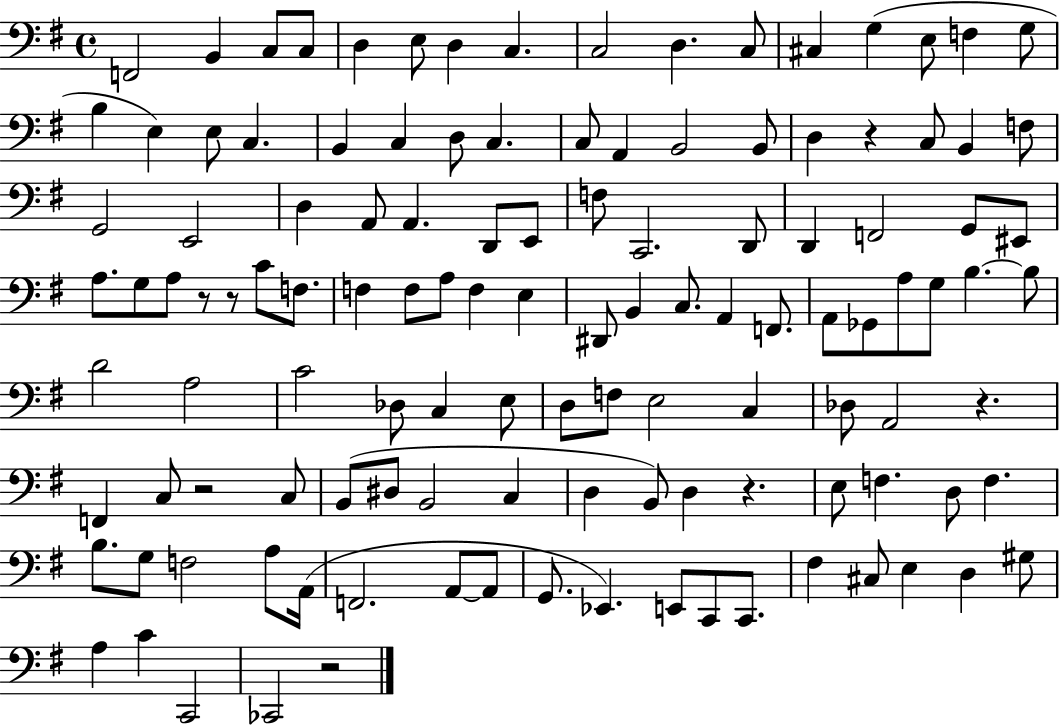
F2/h B2/q C3/e C3/e D3/q E3/e D3/q C3/q. C3/h D3/q. C3/e C#3/q G3/q E3/e F3/q G3/e B3/q E3/q E3/e C3/q. B2/q C3/q D3/e C3/q. C3/e A2/q B2/h B2/e D3/q R/q C3/e B2/q F3/e G2/h E2/h D3/q A2/e A2/q. D2/e E2/e F3/e C2/h. D2/e D2/q F2/h G2/e E#2/e A3/e. G3/e A3/e R/e R/e C4/e F3/e. F3/q F3/e A3/e F3/q E3/q D#2/e B2/q C3/e. A2/q F2/e. A2/e Gb2/e A3/e G3/e B3/q. B3/e D4/h A3/h C4/h Db3/e C3/q E3/e D3/e F3/e E3/h C3/q Db3/e A2/h R/q. F2/q C3/e R/h C3/e B2/e D#3/e B2/h C3/q D3/q B2/e D3/q R/q. E3/e F3/q. D3/e F3/q. B3/e. G3/e F3/h A3/e A2/s F2/h. A2/e A2/e G2/e. Eb2/q. E2/e C2/e C2/e. F#3/q C#3/e E3/q D3/q G#3/e A3/q C4/q C2/h Cb2/h R/h